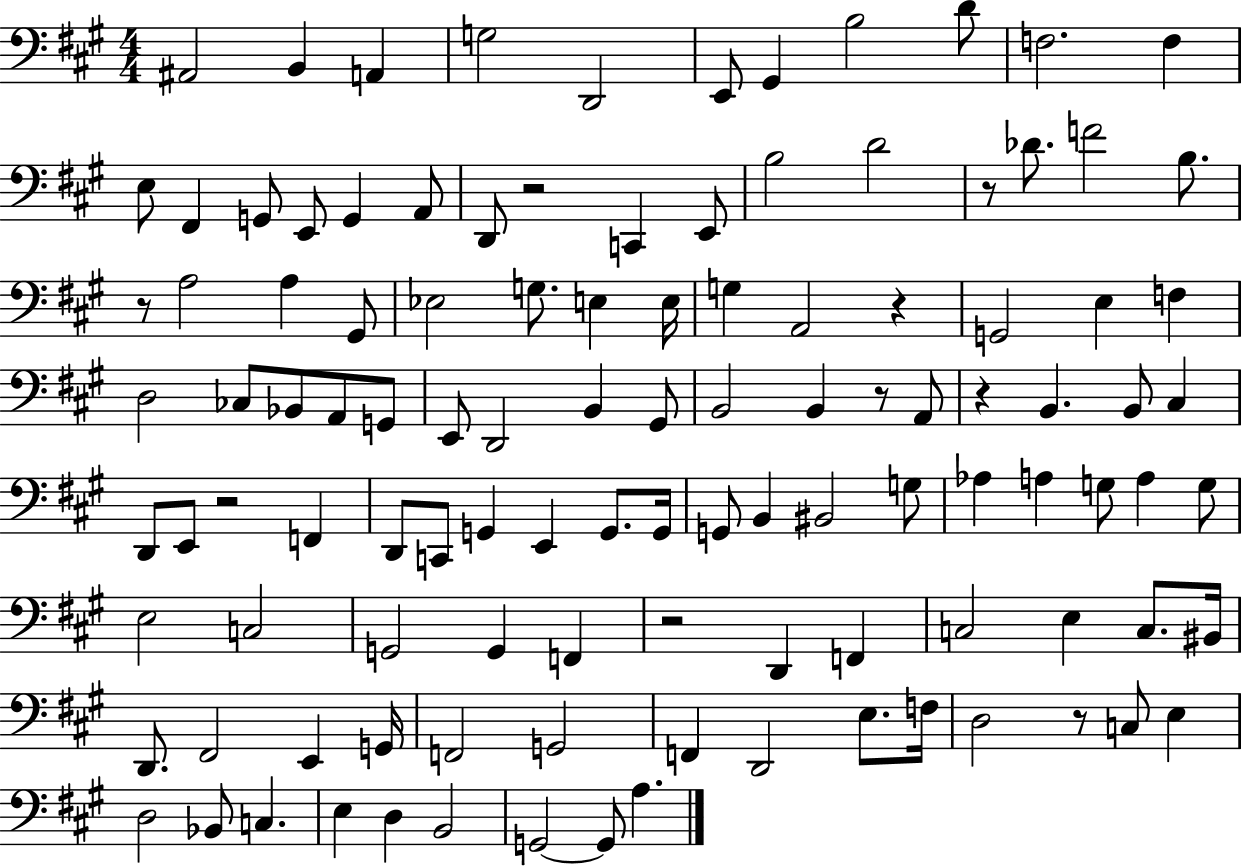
X:1
T:
M:4/4
L:1/8
K:A clef=bass
^A,,4 B,,2 =A,,2 | =G,4 D,,4 | E,, G,,2 B,4 D | =F,6 =F,2 |
E, F,,2 =G,, E,, =G,,2 A,, | D,, z4 =C,,2 E,, | B,4 D4 | z _D3/2 =F4 B,3/2 |
z A,4 A,2 G,, | _E,4 =G,3/2 =E,2 =E,/2 | =G,2 A,,4 z2 | =G,,4 E,2 =F,2 |
D,4 _C, _B,, A,, =G,, | E,, D,,4 B,,2 G,, | B,,4 B,,2 z A,, | z2 B,,3 B,, C,2 |
D,, E,, z4 =F,,2 | D,, =C,, =G,,2 E,,2 =G,,3/2 =G,,/2 | =G,, B,,2 ^B,,4 =G, | _A,2 =A,2 =G, =A,2 =G, |
E,4 =C,4 | =G,,4 =G,,2 =F,,2 | z4 D,,2 =F,,2 | =C,4 E,2 =C,3/2 ^B,,/2 |
D,,3/2 F,,4 E,,2 =G,,/2 | =F,,4 =G,,4 | =F,,2 D,,4 E,3/2 =F,/2 | D,4 z =C, E,2 |
D,4 _B,, =C,3 | E,2 D,2 B,,4 | =G,,4- =G,, A,3 |]